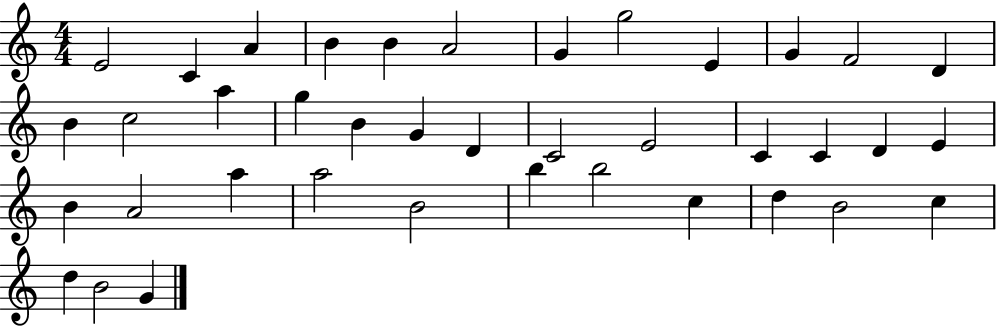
{
  \clef treble
  \numericTimeSignature
  \time 4/4
  \key c \major
  e'2 c'4 a'4 | b'4 b'4 a'2 | g'4 g''2 e'4 | g'4 f'2 d'4 | \break b'4 c''2 a''4 | g''4 b'4 g'4 d'4 | c'2 e'2 | c'4 c'4 d'4 e'4 | \break b'4 a'2 a''4 | a''2 b'2 | b''4 b''2 c''4 | d''4 b'2 c''4 | \break d''4 b'2 g'4 | \bar "|."
}